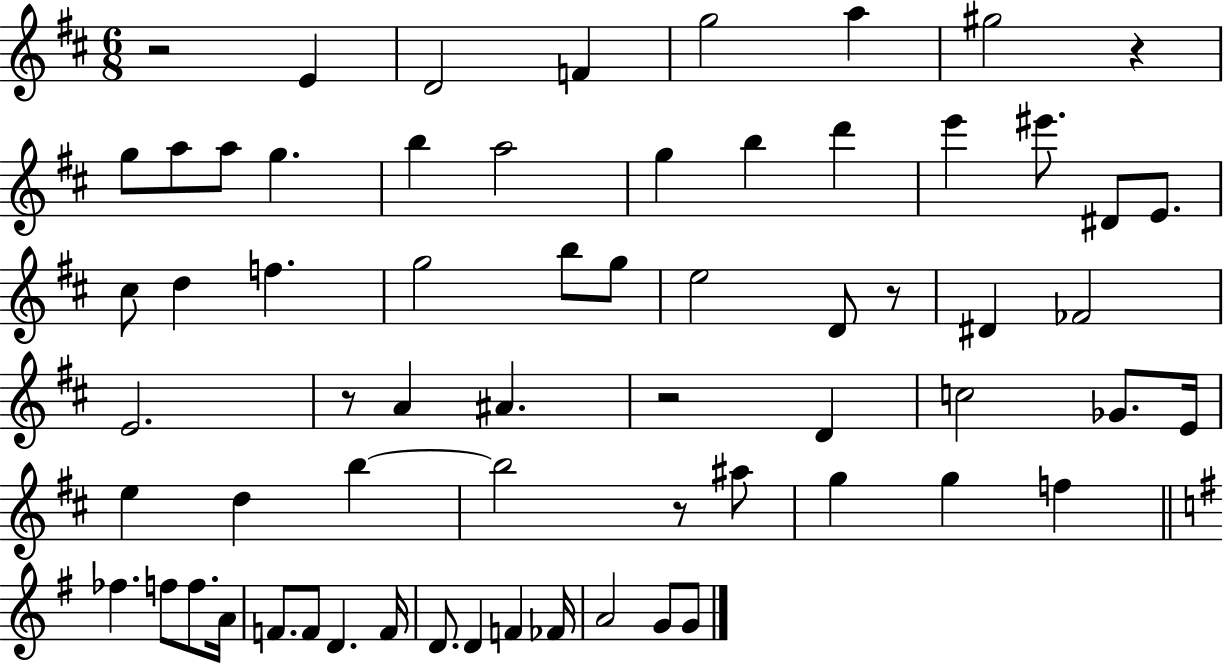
X:1
T:
M:6/8
L:1/8
K:D
z4 E2 | D4 =F2 | g4 a2 | ^g4 z2 |
g a a g3 | b2 a4 | g2 b2 d'2 | e'2 ^e'3/2 ^D =E3/2 |
c d2 =f3 | g4 b g | e4 D z | ^D2 _F4 |
E6 | z A2 ^A3 | z4 D2 | =c4 _G3/2 E/2 |
e2 d2 b2- | b4 z ^a | g2 g2 =f2 ||
K:Em
_f3 =f =f3/2 A/2 | =F3/2 =F D3 =F/2 | D3/2 D2 =F2 _F/2 | A4 G G |]